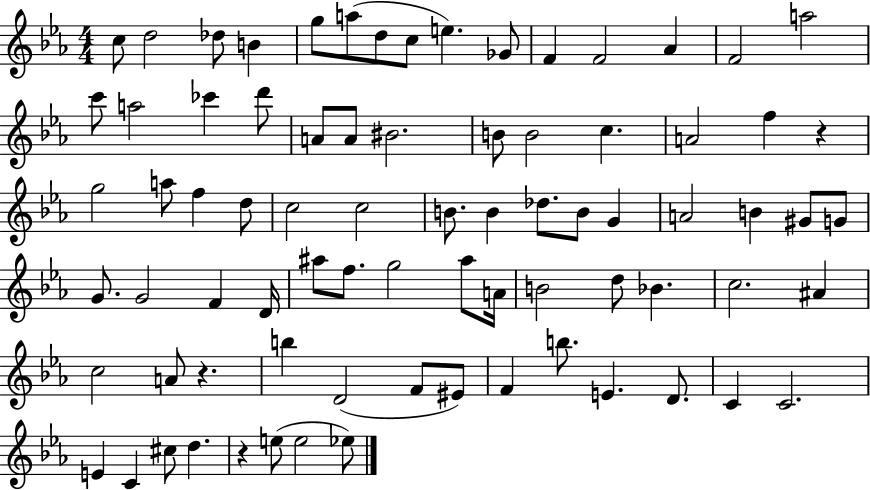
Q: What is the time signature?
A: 4/4